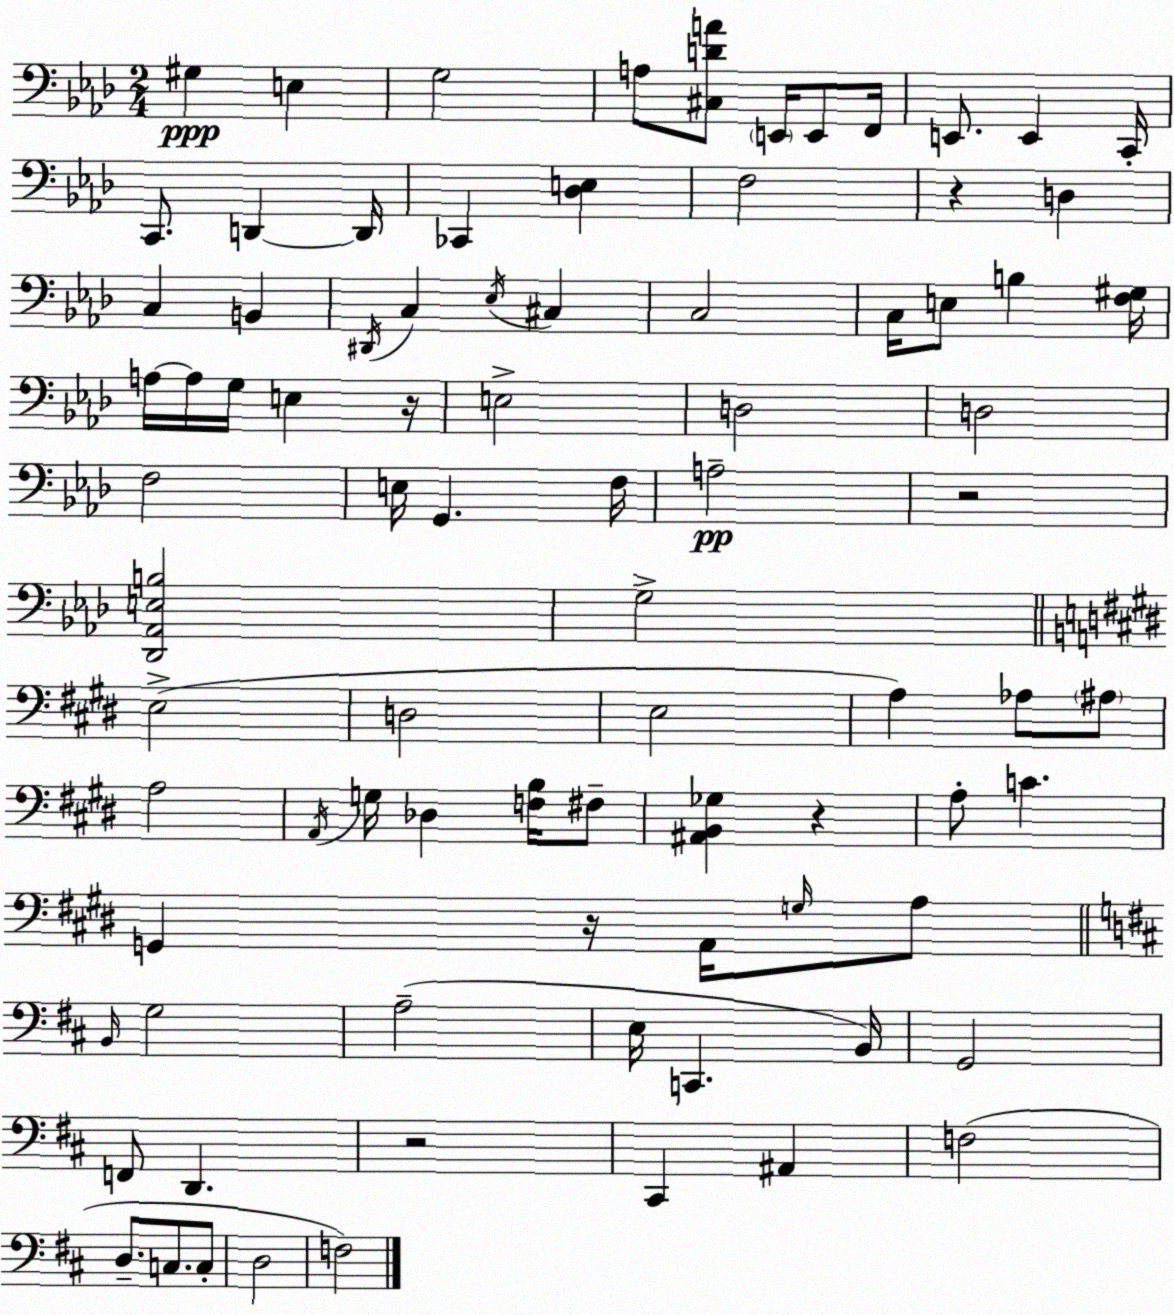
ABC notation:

X:1
T:
M:2/4
L:1/8
K:Ab clef=bass
!ppp!^G,2 =E,2 | G,4 | =A, [^C,=D=A] =E,,/2 =E,, F,,/2 | =E,,3/2 =E,,2 .C,,/2 |
C,,3/2 =D,,2- =D,,/2 | _C,,2 [D,=E,]2 | F,4 | z2 =D,2 |
C,2 =B,,2 | {/^D,,/2} C,2 {/E,/2} ^C,2 | C,4 | C,/2 =E, =B,2 [F,^G,]/2 |
=A,/2- =A,/2 G,/2 =E,2 z/2 | !accent!=E,4 | =D,4 | =D,4 |
F,4 | =E,/2 G,,3 F,/2 | !pp!!tenuto!=A,4 | z4 |
[D,,A,,=E,=B,]4 | !accent!G,4 ||
K:E clef=bass
(!accent!E,4 | =D,4 | E,4 | A,2) _A, ^A, |
A,4 | {/A,,/2} =G,/2 _D,2 [=F,B,]/2 !tenuto!^F, | [^A,,B,,_G,]2 z2 | .A, =C3 |
=G,,2 z/2 A,,/2 {=G,/2} A, ||
K:D clef=bass
{B,,/2} G,4 | (!tenuto!A,4 | E,/2 =C,,3 B,,/2) | G,,4 |
=F,, D,,3 | z4 | C,,2 ^A,,2 | (=F,4 |
!tenuto!D,3/2 =C,3/2 .=C, | D,4 | =F,4) |]